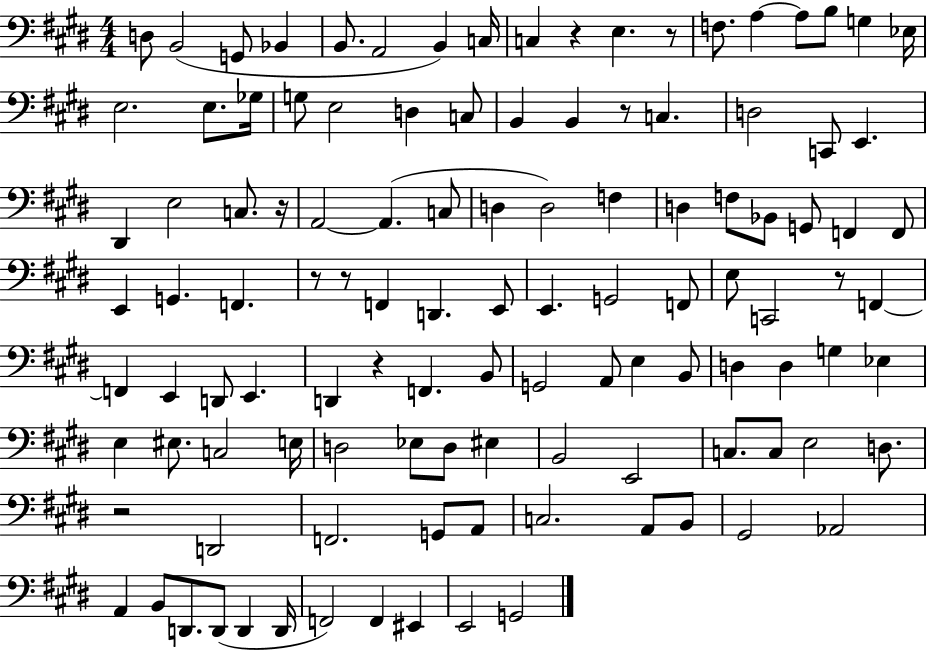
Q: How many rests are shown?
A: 9